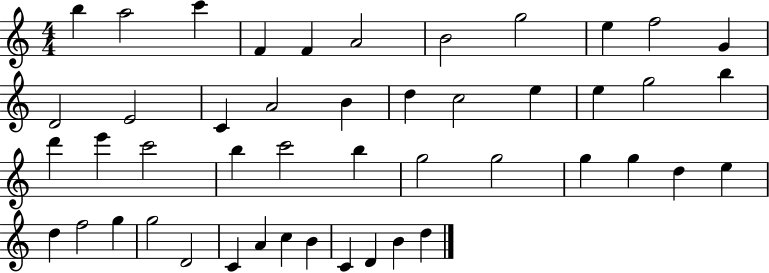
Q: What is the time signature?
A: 4/4